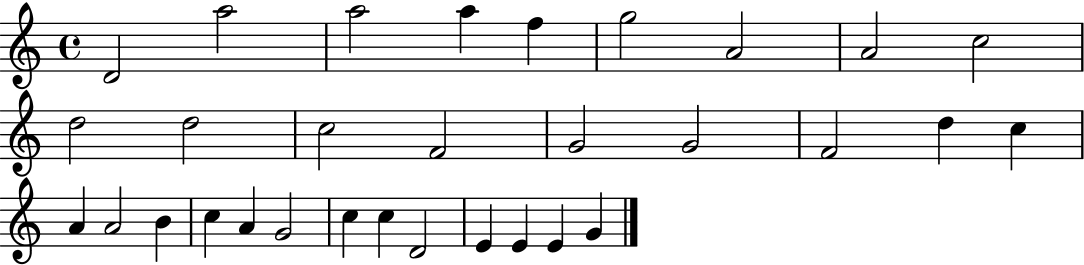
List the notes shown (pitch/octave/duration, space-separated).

D4/h A5/h A5/h A5/q F5/q G5/h A4/h A4/h C5/h D5/h D5/h C5/h F4/h G4/h G4/h F4/h D5/q C5/q A4/q A4/h B4/q C5/q A4/q G4/h C5/q C5/q D4/h E4/q E4/q E4/q G4/q